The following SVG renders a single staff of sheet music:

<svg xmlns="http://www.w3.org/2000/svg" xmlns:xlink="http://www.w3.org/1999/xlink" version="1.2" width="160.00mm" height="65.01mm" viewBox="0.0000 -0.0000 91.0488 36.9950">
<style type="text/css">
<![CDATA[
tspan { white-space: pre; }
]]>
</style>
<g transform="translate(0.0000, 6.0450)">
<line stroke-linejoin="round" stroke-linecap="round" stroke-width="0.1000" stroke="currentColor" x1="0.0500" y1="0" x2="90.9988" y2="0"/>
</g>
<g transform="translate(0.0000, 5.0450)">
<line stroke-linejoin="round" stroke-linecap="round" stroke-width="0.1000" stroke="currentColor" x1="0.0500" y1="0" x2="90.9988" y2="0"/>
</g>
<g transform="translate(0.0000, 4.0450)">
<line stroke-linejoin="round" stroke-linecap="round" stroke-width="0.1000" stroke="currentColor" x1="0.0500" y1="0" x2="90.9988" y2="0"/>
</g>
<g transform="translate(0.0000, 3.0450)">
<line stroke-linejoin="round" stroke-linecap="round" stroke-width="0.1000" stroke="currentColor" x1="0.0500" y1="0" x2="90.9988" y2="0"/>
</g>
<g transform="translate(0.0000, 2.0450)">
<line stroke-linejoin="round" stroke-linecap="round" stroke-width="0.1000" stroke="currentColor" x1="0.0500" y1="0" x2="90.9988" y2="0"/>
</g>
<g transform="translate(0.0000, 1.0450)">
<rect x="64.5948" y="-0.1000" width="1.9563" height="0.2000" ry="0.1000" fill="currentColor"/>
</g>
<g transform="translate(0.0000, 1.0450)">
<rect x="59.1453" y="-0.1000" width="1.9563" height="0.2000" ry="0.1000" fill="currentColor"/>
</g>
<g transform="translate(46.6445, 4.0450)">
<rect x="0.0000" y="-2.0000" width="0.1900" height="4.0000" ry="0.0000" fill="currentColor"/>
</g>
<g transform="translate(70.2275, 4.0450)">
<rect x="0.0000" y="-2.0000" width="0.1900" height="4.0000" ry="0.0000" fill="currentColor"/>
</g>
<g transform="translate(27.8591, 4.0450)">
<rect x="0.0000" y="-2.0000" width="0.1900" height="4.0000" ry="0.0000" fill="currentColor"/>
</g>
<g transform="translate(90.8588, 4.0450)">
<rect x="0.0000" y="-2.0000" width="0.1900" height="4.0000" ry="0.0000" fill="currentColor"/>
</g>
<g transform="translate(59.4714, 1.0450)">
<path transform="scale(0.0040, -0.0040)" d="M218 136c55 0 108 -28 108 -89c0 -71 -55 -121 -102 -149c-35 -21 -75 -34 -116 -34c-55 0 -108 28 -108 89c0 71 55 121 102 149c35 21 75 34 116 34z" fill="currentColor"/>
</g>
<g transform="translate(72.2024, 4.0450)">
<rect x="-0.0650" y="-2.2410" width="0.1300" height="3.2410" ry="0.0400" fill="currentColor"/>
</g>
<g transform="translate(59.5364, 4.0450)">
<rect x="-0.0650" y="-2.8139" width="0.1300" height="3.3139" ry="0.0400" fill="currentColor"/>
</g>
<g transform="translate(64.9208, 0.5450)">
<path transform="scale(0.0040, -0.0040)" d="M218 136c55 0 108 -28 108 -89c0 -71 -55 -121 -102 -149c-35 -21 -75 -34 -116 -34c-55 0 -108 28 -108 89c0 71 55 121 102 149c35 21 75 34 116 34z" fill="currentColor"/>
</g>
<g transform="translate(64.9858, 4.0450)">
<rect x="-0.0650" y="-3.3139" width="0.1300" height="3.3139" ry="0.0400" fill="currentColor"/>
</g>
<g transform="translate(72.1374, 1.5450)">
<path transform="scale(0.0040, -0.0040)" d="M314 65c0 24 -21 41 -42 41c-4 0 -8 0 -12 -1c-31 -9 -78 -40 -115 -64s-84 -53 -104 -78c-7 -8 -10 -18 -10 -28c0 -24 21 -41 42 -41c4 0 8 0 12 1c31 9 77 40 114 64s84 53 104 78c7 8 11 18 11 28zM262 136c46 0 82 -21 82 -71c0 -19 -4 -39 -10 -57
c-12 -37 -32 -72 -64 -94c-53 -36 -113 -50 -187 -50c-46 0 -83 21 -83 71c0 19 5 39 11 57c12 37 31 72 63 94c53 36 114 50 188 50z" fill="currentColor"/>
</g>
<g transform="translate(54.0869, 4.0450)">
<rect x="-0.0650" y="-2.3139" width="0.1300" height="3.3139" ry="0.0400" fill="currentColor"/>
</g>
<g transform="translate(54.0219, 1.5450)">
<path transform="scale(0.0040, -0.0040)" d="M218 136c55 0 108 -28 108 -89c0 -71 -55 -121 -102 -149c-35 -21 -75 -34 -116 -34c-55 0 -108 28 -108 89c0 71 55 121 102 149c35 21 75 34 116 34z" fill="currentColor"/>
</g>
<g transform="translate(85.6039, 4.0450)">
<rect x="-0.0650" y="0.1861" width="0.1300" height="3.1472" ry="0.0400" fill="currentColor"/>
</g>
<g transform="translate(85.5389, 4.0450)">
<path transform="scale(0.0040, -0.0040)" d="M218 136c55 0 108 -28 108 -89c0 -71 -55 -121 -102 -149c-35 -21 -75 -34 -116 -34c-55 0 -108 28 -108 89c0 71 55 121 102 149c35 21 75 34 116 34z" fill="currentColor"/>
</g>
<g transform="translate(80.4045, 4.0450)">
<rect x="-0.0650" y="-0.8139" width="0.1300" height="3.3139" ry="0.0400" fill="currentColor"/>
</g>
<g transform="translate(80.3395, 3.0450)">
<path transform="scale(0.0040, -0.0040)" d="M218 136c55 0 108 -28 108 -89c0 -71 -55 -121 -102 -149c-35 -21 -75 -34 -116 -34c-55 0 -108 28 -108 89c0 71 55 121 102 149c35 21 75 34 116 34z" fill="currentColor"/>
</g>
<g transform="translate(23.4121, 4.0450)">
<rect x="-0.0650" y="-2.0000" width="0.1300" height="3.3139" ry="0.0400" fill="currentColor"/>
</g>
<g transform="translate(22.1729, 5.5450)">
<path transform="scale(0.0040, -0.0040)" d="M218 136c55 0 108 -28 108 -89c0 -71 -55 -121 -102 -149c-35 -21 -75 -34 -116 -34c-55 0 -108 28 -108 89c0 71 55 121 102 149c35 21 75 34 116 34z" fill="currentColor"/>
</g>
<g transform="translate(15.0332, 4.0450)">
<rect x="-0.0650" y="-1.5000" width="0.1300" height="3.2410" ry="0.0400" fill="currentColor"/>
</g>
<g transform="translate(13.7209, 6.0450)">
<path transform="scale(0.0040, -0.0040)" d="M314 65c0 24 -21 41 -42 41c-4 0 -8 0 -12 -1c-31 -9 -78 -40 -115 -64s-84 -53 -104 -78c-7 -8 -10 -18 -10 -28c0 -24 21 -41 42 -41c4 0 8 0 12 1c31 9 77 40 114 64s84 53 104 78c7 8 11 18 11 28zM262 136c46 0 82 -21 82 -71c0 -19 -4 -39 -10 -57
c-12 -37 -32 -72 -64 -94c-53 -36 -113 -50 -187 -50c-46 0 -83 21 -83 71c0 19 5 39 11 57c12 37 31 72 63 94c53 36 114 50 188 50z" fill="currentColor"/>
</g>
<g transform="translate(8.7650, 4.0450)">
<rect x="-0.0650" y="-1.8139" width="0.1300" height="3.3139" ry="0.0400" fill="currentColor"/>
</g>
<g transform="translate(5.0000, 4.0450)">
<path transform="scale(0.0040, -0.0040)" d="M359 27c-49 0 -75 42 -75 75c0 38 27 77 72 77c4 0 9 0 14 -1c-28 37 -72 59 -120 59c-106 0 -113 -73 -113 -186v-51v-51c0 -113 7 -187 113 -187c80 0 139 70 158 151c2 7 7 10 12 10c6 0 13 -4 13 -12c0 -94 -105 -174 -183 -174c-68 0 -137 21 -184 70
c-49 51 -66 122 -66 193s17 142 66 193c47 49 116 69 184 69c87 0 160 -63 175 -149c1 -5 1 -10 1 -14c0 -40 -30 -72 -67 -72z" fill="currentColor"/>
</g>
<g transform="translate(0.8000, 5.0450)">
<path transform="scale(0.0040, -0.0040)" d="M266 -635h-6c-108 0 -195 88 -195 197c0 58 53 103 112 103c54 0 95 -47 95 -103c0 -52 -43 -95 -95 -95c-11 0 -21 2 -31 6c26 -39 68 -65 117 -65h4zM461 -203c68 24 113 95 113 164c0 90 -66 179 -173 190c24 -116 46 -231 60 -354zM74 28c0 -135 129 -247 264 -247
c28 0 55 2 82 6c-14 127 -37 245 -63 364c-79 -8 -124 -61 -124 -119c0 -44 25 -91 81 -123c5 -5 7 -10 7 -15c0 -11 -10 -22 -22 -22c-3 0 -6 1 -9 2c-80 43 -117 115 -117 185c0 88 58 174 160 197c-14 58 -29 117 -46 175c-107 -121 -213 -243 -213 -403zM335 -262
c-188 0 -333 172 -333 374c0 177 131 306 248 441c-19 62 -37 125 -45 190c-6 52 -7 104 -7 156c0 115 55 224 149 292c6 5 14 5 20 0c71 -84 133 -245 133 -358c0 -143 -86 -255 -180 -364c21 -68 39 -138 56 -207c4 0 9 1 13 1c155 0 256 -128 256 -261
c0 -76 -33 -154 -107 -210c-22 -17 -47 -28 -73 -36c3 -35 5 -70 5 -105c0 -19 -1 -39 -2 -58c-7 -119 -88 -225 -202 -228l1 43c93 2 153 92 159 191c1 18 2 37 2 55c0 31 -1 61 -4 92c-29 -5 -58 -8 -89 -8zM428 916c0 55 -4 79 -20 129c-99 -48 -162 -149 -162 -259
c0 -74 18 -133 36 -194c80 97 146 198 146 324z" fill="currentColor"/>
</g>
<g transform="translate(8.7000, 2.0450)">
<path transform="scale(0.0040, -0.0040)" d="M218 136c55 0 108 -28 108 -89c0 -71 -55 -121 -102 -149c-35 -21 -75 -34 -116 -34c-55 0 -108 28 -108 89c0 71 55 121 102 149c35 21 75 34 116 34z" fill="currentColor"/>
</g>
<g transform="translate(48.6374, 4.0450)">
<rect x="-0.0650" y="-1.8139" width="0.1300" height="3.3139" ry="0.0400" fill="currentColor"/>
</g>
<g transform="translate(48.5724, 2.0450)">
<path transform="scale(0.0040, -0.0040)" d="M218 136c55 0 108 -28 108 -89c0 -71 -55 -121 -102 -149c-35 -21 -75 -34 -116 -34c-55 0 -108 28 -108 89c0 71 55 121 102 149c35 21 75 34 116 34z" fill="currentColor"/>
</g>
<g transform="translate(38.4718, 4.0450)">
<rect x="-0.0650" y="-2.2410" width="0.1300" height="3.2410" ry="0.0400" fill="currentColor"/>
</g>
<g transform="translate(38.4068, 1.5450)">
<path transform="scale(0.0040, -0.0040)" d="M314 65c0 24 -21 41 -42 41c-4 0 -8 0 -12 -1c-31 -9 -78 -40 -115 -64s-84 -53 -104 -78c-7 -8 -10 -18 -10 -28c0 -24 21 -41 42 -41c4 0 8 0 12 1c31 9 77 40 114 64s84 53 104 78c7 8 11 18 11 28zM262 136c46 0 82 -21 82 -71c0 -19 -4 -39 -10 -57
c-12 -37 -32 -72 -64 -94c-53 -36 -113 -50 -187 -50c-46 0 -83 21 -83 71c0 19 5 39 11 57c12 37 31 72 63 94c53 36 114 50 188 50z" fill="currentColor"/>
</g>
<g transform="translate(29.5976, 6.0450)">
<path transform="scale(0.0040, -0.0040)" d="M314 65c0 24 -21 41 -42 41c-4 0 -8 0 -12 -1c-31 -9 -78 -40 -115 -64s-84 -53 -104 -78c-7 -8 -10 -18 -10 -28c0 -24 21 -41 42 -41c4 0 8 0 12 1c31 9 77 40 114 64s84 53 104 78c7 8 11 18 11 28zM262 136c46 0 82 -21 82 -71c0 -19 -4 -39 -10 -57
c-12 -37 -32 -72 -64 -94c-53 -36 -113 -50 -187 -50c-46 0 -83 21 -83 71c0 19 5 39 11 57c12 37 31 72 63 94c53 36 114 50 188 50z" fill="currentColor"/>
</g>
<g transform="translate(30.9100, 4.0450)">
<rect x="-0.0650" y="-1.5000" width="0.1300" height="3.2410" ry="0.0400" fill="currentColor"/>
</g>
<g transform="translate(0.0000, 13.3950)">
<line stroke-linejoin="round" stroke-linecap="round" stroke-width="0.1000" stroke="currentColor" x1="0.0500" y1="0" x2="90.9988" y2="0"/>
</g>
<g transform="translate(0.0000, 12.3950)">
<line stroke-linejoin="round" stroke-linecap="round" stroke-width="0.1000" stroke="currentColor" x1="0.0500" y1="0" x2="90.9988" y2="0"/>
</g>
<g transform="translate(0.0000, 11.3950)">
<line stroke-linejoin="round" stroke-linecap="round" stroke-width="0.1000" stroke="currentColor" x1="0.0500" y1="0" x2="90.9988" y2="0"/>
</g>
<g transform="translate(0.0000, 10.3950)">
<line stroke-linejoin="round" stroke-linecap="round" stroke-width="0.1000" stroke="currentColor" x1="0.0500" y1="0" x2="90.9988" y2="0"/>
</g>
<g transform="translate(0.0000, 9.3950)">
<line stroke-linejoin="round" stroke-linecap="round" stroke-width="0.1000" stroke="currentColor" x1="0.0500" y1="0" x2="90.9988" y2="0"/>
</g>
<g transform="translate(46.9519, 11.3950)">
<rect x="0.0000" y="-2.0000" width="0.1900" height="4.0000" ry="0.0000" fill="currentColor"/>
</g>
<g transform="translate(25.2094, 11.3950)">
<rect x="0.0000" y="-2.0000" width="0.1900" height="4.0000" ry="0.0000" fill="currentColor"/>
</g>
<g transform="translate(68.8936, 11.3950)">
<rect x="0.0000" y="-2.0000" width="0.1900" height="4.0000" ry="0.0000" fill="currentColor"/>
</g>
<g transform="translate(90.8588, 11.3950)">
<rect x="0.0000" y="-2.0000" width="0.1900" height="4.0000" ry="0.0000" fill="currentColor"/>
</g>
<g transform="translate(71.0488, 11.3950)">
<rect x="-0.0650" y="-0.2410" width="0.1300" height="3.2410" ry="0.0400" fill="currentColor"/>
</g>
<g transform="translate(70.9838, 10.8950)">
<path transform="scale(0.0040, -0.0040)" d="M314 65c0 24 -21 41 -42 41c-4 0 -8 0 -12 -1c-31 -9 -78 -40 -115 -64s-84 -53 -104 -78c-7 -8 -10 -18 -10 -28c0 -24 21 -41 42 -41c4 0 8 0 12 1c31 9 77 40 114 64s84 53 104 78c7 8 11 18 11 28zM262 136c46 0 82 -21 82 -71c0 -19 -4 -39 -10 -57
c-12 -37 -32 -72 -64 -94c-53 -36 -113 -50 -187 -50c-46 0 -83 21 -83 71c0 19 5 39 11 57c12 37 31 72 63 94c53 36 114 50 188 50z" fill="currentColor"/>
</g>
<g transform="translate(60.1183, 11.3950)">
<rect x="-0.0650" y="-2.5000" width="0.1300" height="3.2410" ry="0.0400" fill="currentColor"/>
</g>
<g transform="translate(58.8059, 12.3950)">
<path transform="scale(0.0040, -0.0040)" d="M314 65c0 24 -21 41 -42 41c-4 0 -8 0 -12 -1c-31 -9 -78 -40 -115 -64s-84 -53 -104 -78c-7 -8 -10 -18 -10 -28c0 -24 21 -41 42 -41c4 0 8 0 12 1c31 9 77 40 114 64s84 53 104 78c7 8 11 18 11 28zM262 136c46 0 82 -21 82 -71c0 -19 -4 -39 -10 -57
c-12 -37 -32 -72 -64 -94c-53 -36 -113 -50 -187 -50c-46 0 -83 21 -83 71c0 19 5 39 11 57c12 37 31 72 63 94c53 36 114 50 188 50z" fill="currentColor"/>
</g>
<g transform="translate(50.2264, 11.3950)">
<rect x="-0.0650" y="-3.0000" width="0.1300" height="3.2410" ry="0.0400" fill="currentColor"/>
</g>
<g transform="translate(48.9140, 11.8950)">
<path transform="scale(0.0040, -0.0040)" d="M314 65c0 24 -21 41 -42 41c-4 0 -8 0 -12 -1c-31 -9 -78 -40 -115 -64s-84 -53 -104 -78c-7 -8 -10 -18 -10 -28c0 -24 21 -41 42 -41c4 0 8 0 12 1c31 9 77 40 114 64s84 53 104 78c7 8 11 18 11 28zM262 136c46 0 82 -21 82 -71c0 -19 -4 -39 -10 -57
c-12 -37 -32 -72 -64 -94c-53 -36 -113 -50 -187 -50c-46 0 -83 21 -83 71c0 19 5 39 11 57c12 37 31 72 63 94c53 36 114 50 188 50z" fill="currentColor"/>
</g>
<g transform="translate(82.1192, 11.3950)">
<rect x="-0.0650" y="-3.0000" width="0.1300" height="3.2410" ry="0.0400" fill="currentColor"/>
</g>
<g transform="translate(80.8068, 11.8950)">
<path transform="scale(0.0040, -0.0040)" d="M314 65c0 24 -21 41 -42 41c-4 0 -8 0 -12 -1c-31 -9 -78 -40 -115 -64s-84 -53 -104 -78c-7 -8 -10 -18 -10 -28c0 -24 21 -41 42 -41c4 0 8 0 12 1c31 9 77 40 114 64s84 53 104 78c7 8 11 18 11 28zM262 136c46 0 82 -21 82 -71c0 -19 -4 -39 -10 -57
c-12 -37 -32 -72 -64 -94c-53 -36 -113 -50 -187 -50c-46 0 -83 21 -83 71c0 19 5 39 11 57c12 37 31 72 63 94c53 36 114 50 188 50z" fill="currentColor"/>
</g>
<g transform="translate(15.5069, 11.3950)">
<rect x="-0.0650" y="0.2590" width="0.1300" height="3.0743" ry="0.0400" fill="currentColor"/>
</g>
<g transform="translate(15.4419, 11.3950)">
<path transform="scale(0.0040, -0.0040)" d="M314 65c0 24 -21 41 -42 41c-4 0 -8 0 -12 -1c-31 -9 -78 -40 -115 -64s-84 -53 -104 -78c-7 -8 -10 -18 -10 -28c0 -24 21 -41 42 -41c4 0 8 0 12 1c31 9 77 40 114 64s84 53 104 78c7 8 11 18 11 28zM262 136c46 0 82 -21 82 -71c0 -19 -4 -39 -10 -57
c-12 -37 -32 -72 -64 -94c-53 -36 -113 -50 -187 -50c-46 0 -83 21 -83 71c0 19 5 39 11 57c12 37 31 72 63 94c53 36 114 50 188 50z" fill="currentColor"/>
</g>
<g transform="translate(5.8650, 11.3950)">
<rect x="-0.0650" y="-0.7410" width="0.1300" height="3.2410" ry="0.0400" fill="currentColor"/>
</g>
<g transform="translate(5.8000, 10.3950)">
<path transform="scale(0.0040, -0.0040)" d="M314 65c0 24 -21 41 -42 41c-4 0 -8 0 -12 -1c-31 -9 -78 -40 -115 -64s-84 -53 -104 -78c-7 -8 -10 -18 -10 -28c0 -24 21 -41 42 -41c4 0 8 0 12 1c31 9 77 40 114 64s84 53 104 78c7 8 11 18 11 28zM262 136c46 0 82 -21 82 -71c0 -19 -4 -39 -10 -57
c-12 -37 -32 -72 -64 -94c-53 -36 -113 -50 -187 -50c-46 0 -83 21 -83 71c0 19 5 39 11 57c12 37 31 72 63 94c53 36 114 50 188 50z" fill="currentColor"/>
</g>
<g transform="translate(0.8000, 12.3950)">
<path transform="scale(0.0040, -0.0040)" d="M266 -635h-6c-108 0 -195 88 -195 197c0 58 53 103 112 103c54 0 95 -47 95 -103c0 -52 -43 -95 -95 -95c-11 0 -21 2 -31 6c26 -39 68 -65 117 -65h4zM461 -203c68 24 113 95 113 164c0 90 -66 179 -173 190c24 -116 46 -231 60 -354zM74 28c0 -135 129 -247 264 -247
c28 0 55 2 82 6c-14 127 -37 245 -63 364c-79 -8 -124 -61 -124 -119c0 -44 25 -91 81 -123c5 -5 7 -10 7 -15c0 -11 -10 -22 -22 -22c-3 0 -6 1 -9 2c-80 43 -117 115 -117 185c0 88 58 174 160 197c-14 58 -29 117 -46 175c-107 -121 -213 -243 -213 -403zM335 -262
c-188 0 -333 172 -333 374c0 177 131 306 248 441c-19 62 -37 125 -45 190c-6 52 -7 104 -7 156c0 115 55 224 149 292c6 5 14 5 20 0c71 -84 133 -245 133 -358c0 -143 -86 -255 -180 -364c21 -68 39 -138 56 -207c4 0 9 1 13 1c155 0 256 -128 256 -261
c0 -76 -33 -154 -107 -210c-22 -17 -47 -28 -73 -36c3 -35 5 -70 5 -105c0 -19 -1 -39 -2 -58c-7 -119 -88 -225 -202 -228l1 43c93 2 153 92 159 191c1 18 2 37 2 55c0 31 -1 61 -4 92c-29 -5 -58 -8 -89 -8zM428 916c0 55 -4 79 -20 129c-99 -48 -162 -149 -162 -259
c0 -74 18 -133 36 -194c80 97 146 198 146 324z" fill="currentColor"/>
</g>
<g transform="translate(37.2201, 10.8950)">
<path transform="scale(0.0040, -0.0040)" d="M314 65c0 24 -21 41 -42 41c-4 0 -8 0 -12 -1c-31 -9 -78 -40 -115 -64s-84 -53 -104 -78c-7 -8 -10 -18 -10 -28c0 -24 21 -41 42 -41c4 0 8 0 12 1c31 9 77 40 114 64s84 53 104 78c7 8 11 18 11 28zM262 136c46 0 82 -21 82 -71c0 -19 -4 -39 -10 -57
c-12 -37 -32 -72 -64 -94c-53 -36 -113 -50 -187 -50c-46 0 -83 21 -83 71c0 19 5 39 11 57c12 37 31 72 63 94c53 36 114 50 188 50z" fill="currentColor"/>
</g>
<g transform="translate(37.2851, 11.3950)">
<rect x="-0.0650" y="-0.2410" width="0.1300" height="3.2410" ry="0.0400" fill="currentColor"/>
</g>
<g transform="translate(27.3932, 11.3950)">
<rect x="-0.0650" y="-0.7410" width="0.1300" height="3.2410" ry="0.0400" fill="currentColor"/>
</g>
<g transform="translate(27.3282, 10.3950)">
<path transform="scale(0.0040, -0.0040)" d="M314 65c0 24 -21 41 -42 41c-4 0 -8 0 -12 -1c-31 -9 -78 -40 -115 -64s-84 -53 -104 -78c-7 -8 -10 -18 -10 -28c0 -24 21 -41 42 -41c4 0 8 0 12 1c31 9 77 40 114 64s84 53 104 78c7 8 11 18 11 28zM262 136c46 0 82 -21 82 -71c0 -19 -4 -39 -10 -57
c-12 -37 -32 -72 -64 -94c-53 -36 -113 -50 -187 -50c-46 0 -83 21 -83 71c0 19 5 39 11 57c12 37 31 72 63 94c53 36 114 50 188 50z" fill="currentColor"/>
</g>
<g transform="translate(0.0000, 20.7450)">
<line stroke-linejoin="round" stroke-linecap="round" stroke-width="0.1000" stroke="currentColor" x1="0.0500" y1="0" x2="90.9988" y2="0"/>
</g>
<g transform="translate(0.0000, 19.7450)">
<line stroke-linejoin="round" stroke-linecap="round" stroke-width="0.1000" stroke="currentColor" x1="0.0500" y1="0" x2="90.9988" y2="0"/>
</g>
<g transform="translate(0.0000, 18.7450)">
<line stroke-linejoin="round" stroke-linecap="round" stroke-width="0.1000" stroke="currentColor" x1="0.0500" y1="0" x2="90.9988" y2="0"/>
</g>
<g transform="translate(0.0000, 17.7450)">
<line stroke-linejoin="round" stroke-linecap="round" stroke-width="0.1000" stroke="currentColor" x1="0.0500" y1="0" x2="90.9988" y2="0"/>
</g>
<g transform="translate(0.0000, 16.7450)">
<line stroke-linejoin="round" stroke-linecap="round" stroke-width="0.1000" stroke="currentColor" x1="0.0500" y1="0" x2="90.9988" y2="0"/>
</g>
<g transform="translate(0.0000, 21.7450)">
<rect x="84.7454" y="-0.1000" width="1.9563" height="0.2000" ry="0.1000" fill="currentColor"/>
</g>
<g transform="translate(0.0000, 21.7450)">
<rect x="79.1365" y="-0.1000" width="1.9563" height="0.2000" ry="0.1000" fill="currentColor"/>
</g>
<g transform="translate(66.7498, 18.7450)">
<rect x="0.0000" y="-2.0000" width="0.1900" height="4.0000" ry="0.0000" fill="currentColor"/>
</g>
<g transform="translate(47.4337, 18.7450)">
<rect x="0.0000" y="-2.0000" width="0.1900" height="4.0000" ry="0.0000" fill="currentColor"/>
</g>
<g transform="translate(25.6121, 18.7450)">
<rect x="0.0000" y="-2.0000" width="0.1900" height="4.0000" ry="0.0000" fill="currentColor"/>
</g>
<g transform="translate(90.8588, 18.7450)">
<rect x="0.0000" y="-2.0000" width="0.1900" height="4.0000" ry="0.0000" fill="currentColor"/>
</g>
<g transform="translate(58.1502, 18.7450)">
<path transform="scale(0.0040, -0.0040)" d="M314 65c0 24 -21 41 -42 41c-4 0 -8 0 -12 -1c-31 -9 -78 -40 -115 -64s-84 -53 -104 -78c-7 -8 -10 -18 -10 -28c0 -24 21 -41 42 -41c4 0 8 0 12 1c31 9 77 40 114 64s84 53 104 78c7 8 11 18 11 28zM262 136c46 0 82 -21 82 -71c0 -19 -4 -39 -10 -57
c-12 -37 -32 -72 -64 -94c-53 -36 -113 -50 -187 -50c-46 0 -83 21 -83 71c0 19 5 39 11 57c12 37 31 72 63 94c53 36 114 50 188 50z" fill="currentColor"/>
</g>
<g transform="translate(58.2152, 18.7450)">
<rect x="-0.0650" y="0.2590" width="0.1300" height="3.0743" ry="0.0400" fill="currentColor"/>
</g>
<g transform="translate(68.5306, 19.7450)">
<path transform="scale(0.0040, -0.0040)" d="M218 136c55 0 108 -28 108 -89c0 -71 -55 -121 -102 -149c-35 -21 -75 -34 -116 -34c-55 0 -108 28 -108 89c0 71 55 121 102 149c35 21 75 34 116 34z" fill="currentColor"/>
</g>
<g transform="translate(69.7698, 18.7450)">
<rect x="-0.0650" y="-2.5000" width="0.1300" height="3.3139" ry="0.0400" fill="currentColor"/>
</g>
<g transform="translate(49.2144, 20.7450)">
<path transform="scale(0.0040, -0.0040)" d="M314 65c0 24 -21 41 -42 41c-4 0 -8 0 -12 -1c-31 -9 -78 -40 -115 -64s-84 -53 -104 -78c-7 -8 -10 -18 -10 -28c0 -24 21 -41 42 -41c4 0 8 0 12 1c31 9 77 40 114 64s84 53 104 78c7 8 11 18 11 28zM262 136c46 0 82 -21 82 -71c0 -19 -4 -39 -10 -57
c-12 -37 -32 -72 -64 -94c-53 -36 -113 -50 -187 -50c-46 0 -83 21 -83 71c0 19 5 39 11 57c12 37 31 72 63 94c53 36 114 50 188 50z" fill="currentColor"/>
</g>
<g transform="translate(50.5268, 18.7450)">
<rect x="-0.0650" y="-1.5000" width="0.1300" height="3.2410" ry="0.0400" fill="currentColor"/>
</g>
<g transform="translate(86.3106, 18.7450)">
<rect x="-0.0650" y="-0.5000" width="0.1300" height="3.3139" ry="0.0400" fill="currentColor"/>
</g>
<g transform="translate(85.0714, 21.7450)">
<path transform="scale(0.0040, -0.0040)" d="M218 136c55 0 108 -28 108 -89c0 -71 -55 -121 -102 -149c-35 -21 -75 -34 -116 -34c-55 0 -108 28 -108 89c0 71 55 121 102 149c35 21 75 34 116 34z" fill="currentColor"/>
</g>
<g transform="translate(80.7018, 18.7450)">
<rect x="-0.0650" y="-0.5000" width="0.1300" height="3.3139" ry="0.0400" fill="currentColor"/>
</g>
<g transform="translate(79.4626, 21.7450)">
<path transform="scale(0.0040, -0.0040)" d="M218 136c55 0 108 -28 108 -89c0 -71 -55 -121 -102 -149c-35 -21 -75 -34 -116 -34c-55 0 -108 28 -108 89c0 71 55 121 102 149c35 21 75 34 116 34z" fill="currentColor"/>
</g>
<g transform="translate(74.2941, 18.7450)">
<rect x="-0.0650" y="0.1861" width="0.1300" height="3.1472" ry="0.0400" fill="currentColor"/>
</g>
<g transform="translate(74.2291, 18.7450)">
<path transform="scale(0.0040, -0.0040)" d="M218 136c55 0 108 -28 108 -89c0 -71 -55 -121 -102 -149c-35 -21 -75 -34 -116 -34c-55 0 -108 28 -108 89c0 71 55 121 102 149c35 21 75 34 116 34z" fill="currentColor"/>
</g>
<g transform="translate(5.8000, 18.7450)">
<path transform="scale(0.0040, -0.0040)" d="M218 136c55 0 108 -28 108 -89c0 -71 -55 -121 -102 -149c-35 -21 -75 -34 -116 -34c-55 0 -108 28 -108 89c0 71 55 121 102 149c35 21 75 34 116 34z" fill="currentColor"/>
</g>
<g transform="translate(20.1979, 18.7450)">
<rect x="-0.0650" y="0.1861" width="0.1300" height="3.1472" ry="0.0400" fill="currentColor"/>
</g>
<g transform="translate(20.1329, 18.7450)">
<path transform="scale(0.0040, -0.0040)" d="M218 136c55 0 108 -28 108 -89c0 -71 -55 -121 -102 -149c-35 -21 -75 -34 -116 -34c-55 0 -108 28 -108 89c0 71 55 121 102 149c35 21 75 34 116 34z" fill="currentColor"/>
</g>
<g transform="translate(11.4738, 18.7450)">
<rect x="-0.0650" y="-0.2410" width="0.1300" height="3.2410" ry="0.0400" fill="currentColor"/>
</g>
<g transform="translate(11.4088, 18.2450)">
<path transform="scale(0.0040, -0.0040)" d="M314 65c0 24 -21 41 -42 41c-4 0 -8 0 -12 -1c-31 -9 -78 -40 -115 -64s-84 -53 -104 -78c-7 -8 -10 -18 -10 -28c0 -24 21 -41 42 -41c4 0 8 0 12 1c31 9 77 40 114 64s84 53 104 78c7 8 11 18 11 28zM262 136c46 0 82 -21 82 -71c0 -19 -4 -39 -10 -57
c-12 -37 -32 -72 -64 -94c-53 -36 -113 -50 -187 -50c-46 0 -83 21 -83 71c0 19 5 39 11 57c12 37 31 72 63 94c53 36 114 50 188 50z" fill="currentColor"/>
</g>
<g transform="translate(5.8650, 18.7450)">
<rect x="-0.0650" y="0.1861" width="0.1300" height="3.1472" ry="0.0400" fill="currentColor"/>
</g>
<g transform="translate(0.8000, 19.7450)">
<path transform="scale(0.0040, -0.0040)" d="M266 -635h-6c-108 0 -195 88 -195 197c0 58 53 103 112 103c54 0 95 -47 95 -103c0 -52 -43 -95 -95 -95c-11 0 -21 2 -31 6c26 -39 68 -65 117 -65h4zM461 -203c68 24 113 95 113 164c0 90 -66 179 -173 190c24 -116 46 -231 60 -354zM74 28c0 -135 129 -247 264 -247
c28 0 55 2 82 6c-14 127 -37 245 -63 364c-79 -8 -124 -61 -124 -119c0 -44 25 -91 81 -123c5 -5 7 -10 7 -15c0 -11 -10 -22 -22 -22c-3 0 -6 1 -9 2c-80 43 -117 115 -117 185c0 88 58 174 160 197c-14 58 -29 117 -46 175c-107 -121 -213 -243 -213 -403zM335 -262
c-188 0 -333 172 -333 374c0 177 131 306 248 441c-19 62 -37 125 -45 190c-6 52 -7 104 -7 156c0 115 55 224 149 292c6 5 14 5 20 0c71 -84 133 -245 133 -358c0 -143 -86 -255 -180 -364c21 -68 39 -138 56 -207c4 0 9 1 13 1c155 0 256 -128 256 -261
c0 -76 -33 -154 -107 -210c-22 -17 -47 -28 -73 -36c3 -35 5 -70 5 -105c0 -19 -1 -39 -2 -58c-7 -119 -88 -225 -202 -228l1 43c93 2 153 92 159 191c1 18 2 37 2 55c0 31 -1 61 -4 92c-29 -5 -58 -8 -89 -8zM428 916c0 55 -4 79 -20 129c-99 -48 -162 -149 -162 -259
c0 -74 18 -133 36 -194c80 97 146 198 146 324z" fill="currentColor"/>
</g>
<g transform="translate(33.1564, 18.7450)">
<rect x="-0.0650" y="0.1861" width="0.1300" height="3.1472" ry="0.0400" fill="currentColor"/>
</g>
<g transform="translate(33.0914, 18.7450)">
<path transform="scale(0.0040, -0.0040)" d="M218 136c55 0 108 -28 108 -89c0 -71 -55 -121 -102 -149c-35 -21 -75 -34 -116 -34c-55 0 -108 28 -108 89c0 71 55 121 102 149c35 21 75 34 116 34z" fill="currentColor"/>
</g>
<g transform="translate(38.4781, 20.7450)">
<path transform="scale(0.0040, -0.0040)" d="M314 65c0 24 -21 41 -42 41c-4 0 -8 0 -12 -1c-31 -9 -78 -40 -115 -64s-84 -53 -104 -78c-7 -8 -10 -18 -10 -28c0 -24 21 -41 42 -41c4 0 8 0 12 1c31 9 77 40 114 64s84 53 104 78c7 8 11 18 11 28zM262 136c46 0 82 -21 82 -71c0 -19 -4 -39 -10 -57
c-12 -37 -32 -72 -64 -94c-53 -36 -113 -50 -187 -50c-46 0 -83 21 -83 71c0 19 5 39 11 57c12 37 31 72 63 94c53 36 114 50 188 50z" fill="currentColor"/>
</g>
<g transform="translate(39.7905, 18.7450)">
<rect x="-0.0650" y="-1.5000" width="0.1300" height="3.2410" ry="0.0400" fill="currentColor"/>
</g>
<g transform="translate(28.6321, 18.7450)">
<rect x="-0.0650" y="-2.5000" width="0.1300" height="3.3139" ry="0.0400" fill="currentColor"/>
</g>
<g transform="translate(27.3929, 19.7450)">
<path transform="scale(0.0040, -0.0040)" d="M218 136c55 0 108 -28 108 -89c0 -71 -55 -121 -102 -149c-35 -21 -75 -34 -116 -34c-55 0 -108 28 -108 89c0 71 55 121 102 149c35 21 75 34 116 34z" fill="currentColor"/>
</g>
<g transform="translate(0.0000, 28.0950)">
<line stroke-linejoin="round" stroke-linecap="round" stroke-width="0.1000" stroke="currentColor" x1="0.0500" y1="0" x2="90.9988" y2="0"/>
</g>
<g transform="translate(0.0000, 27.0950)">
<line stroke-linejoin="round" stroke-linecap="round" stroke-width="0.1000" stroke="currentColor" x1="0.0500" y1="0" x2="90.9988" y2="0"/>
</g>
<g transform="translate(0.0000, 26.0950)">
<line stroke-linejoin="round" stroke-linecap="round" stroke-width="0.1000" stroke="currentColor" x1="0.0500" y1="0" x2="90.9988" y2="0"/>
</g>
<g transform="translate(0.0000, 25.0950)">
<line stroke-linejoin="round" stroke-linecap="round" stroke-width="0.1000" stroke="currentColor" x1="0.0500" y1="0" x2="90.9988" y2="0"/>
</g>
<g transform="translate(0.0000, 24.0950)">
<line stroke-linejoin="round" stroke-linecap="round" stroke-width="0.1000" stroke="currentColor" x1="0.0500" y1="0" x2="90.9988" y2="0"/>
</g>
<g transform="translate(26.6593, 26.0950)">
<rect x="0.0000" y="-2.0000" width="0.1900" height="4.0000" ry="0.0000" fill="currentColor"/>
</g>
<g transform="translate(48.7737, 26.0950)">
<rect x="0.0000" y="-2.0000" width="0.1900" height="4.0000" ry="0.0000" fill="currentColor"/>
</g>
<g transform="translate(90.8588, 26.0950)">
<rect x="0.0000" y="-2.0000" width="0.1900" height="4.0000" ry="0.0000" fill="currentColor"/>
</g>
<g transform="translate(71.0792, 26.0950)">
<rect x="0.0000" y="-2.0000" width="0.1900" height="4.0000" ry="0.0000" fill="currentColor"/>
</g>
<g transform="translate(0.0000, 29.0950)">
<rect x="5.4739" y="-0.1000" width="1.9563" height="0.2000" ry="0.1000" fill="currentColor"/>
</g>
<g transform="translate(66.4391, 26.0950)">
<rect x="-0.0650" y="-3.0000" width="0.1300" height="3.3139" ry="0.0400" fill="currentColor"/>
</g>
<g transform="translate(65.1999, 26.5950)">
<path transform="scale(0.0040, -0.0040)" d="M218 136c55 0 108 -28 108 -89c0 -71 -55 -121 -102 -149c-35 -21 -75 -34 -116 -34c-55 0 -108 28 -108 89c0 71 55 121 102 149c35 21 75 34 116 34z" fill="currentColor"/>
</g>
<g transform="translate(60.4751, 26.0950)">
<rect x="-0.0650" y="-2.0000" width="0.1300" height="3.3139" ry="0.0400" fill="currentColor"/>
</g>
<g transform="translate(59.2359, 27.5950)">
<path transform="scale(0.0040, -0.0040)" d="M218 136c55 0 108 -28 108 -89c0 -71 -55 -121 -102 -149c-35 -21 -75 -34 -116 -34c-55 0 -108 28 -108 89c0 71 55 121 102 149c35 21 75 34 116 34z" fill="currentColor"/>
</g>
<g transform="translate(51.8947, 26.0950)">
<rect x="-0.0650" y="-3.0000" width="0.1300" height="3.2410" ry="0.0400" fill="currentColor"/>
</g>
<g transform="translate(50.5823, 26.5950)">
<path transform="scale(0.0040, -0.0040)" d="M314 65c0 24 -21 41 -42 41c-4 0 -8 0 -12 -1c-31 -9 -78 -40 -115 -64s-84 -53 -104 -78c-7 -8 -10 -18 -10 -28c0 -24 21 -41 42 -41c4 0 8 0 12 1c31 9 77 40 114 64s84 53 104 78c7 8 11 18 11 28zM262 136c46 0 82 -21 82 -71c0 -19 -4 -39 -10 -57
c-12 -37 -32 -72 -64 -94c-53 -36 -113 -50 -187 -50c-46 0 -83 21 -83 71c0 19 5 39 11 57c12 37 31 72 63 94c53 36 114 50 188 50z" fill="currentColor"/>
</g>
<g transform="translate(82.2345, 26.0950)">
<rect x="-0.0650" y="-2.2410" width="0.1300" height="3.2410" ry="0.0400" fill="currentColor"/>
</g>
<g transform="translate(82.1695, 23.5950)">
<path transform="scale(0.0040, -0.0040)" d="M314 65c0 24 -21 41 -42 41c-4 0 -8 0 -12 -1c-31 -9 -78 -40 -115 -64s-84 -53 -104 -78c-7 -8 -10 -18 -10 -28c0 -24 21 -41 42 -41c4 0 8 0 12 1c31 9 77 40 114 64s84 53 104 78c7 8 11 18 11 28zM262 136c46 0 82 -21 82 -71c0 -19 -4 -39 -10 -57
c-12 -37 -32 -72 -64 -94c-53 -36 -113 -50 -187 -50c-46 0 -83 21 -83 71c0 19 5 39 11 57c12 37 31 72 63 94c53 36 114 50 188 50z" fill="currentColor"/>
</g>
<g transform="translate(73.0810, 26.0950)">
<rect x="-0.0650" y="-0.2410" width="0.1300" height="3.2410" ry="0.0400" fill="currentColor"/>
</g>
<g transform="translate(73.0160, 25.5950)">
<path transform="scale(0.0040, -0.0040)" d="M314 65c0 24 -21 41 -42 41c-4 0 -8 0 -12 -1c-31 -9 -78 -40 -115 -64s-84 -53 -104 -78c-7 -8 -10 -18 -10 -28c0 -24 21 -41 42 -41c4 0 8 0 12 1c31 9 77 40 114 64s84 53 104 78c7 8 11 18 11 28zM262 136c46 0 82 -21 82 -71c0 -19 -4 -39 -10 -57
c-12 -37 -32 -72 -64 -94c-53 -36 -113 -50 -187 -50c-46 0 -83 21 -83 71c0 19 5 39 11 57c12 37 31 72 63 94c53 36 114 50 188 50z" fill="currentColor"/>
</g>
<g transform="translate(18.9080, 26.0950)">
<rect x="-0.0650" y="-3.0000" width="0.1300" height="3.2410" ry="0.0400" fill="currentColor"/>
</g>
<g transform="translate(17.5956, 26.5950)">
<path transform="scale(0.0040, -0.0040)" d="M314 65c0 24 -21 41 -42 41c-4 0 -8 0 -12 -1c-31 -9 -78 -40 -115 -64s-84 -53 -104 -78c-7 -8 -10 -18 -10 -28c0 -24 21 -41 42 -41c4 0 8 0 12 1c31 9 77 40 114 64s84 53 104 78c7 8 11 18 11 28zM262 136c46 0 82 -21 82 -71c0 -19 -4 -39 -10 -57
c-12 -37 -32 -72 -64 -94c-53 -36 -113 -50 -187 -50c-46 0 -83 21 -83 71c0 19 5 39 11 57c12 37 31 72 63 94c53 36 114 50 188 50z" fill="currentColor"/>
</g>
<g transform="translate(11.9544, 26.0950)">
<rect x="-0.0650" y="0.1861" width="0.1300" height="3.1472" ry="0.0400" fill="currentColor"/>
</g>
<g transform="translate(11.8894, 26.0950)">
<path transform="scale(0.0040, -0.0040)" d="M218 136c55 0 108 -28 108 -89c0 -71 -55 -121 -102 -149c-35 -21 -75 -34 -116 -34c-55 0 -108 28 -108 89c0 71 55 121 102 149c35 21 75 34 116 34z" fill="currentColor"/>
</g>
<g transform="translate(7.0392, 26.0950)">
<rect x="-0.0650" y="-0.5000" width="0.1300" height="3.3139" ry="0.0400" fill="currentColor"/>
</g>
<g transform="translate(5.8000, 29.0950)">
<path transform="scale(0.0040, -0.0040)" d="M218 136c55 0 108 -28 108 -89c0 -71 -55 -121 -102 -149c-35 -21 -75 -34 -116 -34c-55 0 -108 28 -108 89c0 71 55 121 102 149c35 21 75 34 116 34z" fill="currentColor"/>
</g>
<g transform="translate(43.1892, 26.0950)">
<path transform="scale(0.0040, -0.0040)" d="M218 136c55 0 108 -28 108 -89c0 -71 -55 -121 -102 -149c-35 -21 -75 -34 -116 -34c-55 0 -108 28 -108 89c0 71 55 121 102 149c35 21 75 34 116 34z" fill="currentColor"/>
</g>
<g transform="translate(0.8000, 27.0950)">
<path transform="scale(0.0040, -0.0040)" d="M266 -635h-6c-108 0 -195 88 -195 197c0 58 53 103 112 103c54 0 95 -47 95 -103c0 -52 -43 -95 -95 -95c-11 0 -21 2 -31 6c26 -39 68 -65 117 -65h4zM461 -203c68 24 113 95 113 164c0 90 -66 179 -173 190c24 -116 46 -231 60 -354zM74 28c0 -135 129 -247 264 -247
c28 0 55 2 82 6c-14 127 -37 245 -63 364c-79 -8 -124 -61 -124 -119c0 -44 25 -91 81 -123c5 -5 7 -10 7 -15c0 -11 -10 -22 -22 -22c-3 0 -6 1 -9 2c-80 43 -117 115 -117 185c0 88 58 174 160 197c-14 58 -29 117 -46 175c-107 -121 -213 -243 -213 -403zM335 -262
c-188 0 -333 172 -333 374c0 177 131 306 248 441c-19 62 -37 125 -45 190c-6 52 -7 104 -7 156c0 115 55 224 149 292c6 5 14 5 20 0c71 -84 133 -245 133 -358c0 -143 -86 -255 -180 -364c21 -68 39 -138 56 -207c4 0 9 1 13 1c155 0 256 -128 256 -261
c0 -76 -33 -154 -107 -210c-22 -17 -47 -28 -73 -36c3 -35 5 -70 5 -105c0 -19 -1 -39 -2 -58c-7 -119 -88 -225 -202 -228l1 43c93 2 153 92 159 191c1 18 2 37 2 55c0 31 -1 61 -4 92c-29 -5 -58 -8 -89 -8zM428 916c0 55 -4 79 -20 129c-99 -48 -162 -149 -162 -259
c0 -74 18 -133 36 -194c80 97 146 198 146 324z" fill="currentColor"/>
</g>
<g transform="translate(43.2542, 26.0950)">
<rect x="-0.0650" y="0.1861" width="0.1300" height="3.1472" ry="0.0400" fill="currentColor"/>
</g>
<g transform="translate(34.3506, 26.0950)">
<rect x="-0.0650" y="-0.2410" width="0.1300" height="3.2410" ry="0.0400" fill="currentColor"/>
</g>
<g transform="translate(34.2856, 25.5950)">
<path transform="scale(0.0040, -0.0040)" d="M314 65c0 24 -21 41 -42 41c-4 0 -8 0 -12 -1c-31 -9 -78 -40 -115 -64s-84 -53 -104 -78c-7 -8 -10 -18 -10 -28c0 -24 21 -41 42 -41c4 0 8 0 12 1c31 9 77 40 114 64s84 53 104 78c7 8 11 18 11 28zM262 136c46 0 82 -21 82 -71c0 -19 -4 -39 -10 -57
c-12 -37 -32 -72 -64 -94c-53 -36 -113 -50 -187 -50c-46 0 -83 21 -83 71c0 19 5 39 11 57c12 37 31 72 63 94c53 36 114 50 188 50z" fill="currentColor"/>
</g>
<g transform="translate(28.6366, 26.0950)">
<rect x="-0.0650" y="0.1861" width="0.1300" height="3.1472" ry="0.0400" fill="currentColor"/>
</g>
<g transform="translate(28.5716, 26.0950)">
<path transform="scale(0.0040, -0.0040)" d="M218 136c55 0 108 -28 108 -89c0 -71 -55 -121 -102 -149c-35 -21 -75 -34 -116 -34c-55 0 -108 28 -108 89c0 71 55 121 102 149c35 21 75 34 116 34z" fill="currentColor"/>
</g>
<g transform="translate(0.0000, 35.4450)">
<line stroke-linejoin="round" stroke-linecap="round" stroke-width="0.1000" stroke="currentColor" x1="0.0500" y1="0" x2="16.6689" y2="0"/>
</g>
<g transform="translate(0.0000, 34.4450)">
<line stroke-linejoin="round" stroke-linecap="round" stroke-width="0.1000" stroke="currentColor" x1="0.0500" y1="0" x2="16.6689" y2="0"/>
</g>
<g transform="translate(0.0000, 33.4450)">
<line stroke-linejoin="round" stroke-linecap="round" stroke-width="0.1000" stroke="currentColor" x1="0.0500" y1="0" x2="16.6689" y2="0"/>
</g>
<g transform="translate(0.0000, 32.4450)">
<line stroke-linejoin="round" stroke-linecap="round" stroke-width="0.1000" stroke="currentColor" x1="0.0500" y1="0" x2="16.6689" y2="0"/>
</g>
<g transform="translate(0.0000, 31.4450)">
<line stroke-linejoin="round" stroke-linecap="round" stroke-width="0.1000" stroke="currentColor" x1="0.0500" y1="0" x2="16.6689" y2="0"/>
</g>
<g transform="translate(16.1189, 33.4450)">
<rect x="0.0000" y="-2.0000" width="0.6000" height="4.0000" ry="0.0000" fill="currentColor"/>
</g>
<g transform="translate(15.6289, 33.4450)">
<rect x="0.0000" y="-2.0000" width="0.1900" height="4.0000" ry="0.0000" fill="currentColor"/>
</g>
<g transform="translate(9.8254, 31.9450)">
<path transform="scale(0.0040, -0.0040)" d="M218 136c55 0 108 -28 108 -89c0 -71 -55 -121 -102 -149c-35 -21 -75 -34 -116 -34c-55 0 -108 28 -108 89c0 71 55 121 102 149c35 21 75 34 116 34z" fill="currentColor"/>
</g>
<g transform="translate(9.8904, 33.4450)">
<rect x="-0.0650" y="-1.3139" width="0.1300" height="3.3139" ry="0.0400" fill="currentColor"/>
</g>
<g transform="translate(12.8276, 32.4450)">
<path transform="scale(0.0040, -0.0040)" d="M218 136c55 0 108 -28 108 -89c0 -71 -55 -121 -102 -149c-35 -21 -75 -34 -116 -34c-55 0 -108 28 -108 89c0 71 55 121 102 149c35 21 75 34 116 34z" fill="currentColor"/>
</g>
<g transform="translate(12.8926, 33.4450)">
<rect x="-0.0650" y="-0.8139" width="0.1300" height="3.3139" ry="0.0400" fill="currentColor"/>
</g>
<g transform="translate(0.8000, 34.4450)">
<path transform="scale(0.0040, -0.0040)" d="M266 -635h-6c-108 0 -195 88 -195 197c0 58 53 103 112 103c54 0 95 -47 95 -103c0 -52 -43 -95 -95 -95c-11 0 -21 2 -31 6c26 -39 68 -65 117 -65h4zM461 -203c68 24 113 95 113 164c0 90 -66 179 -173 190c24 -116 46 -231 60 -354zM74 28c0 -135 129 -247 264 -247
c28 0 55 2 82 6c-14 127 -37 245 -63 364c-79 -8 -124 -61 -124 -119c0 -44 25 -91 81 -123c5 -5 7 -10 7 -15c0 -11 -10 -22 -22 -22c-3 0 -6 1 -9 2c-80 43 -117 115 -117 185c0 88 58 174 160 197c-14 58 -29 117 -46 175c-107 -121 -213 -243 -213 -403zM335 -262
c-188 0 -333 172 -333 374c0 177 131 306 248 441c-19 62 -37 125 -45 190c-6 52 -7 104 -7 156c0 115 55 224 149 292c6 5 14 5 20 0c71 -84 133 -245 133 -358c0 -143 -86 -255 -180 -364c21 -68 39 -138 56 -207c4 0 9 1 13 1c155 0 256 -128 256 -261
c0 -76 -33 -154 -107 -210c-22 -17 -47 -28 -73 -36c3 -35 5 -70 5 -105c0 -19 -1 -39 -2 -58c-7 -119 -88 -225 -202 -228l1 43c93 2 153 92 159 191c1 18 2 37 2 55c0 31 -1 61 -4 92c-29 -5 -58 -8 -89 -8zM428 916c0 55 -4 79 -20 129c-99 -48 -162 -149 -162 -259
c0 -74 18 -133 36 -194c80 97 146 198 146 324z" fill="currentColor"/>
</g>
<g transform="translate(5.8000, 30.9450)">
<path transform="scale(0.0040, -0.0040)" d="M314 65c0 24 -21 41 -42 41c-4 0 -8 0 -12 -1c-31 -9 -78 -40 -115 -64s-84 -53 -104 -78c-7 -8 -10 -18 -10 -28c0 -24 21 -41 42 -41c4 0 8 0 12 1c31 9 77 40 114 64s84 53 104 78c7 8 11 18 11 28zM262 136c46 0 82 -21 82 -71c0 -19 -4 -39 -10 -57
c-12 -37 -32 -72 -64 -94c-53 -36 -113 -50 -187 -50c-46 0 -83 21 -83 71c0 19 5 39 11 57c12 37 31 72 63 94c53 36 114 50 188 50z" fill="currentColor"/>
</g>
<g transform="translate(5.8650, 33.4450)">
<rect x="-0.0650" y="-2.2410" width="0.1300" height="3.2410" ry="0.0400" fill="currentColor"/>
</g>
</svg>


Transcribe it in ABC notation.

X:1
T:
M:C
L:1/8
K:C
f2 E4 F2 | E4 g4 | f2 g2 a2 b2 | g4 d2 B2 |
d4 B4 | d4 c4 | A4 G4 | c4 A4 |
B2 c4 B2 | G2 B2 E4 | E4 B4 | G2 B2 C2 C2 |
C2 B2 A4 | B2 c4 B2 | A4 F2 A2 | c4 g4 |
g4 e2 d2 |]